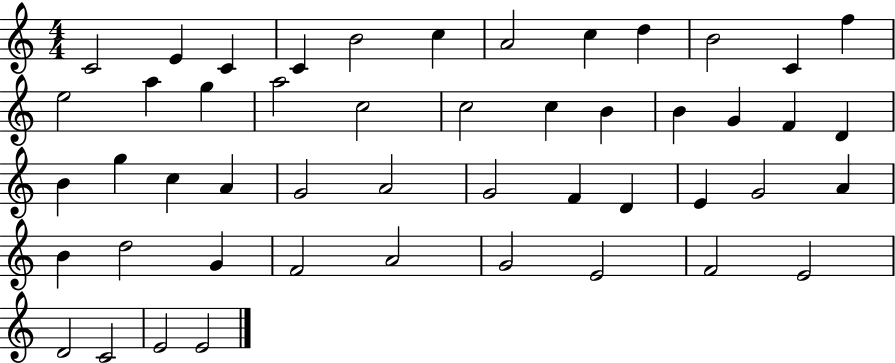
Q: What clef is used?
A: treble